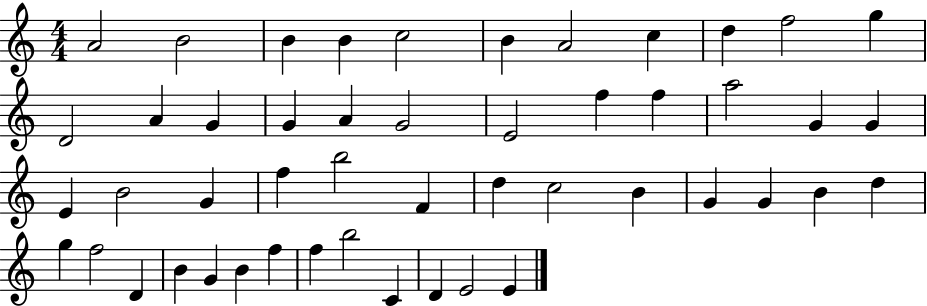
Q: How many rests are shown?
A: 0